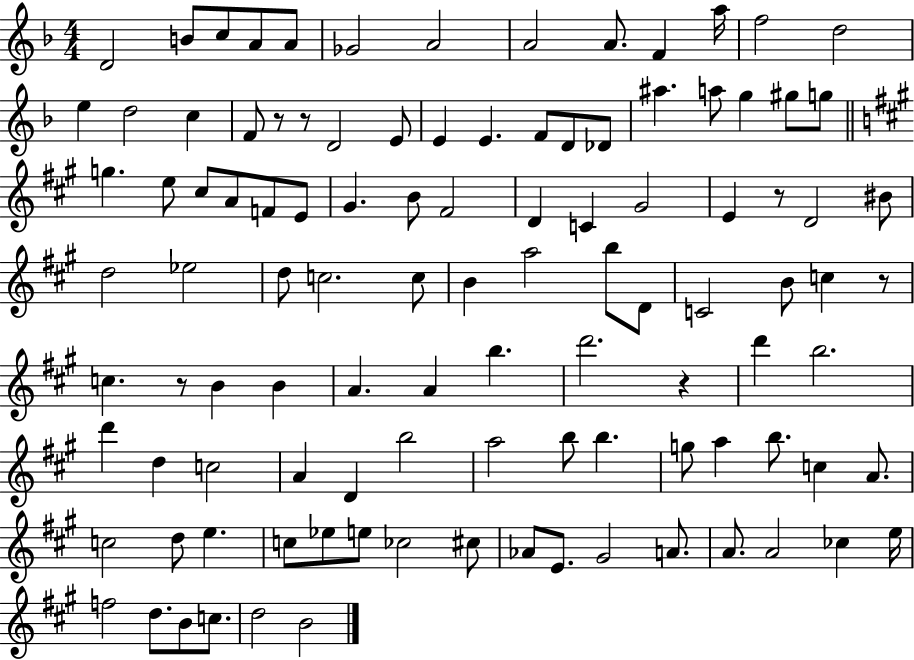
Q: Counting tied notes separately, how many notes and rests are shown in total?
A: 107